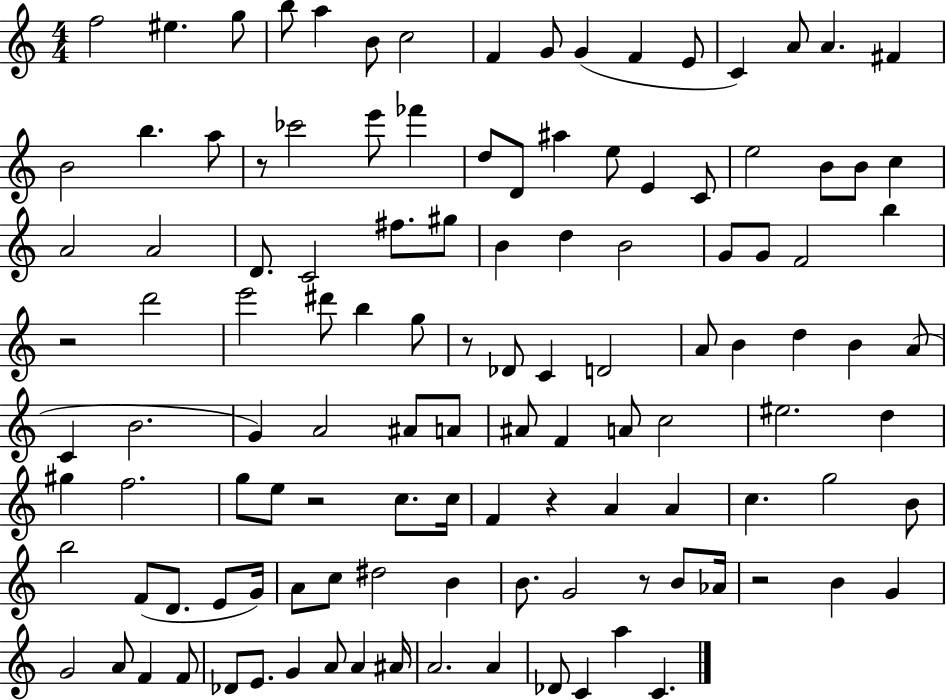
{
  \clef treble
  \numericTimeSignature
  \time 4/4
  \key c \major
  f''2 eis''4. g''8 | b''8 a''4 b'8 c''2 | f'4 g'8 g'4( f'4 e'8 | c'4) a'8 a'4. fis'4 | \break b'2 b''4. a''8 | r8 ces'''2 e'''8 fes'''4 | d''8 d'8 ais''4 e''8 e'4 c'8 | e''2 b'8 b'8 c''4 | \break a'2 a'2 | d'8. c'2 fis''8. gis''8 | b'4 d''4 b'2 | g'8 g'8 f'2 b''4 | \break r2 d'''2 | e'''2 dis'''8 b''4 g''8 | r8 des'8 c'4 d'2 | a'8 b'4 d''4 b'4 a'8( | \break c'4 b'2. | g'4) a'2 ais'8 a'8 | ais'8 f'4 a'8 c''2 | eis''2. d''4 | \break gis''4 f''2. | g''8 e''8 r2 c''8. c''16 | f'4 r4 a'4 a'4 | c''4. g''2 b'8 | \break b''2 f'8( d'8. e'8 g'16) | a'8 c''8 dis''2 b'4 | b'8. g'2 r8 b'8 aes'16 | r2 b'4 g'4 | \break g'2 a'8 f'4 f'8 | des'8 e'8. g'4 a'8 a'4 ais'16 | a'2. a'4 | des'8 c'4 a''4 c'4. | \break \bar "|."
}